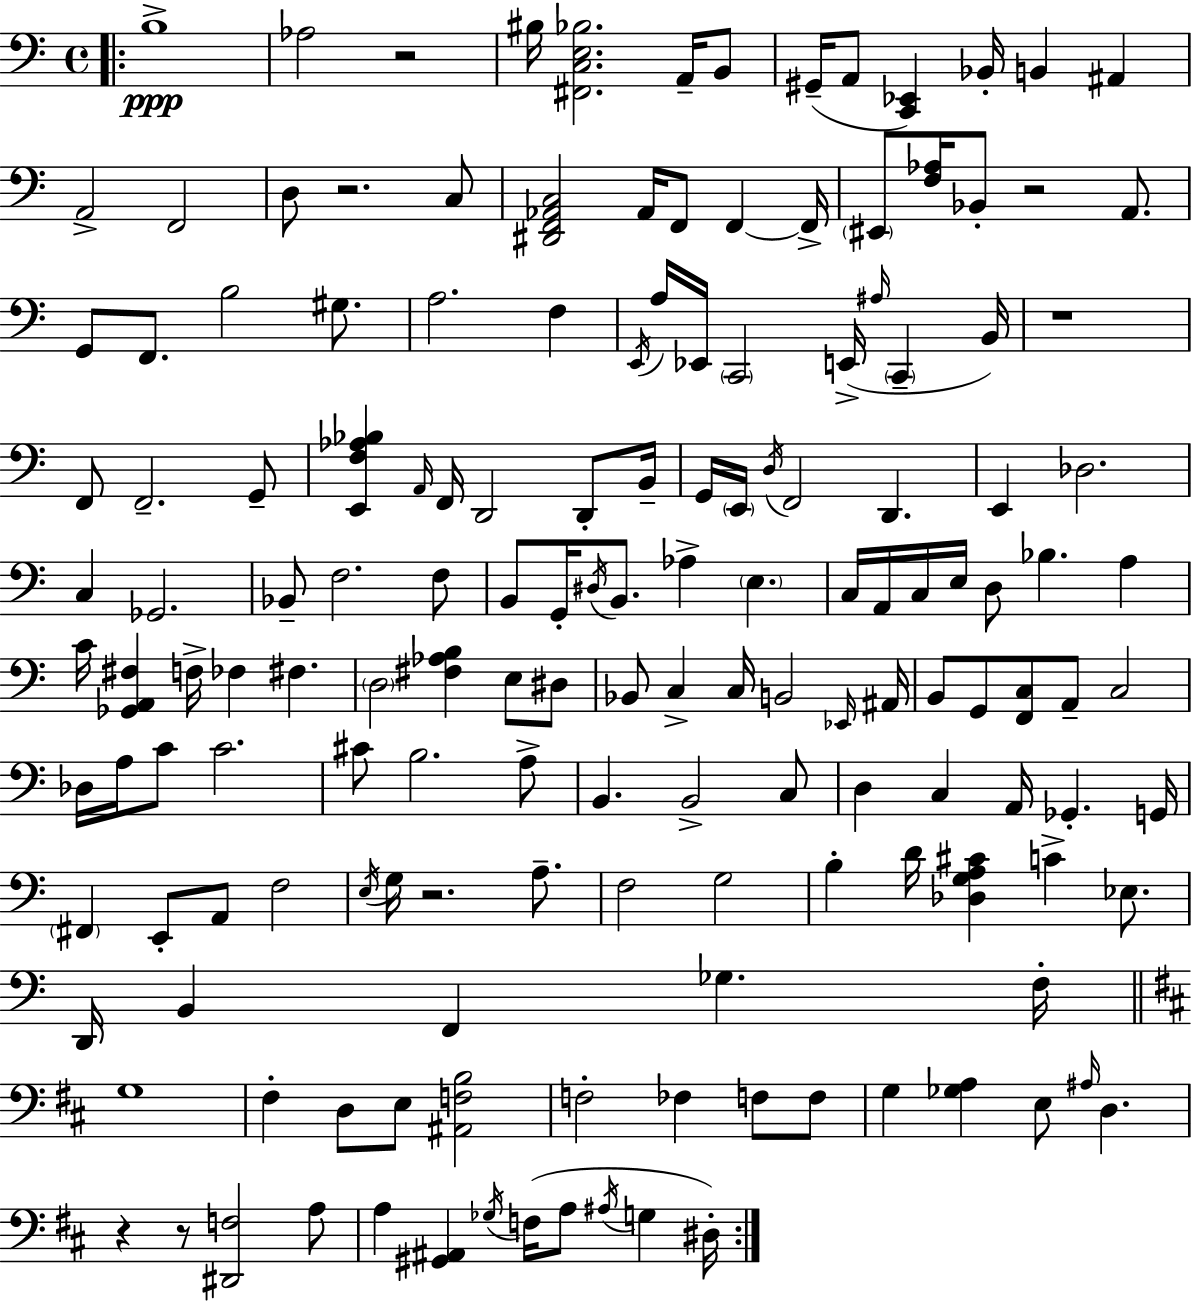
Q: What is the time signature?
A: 4/4